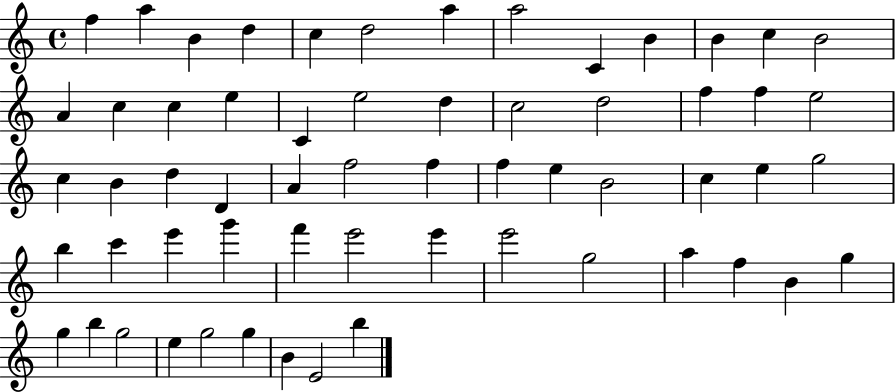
{
  \clef treble
  \time 4/4
  \defaultTimeSignature
  \key c \major
  f''4 a''4 b'4 d''4 | c''4 d''2 a''4 | a''2 c'4 b'4 | b'4 c''4 b'2 | \break a'4 c''4 c''4 e''4 | c'4 e''2 d''4 | c''2 d''2 | f''4 f''4 e''2 | \break c''4 b'4 d''4 d'4 | a'4 f''2 f''4 | f''4 e''4 b'2 | c''4 e''4 g''2 | \break b''4 c'''4 e'''4 g'''4 | f'''4 e'''2 e'''4 | e'''2 g''2 | a''4 f''4 b'4 g''4 | \break g''4 b''4 g''2 | e''4 g''2 g''4 | b'4 e'2 b''4 | \bar "|."
}